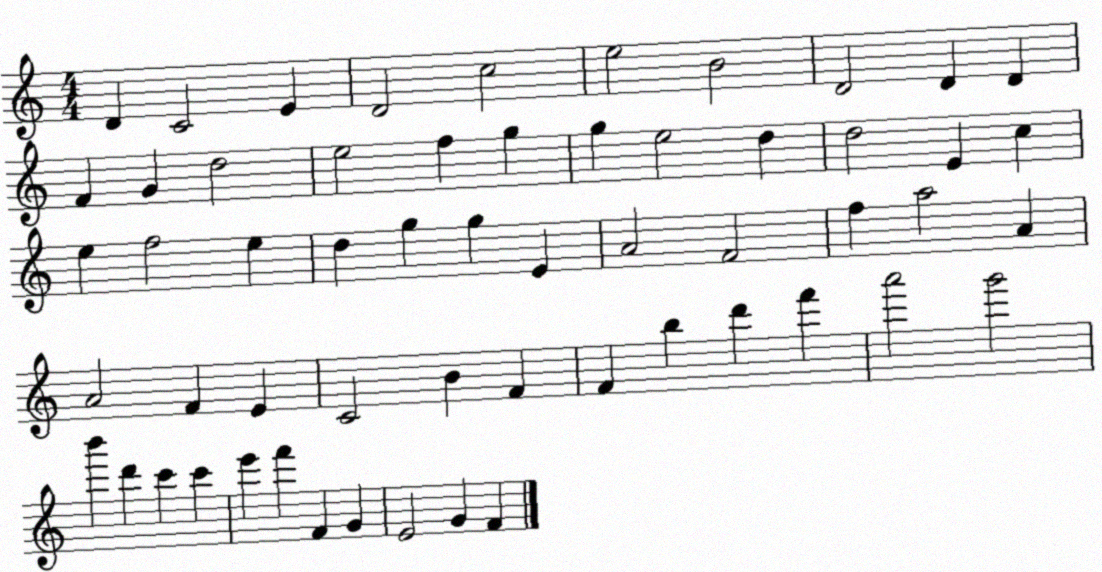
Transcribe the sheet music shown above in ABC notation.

X:1
T:
M:4/4
L:1/8
K:C
D2 C4 E2 | D4 c4 | e4 B4 | D4 D2 D2 |
F2 G2 d4 | e4 f2 g2 | g2 e4 d2 | d4 E2 c2 |
e2 f4 e2 | d2 g2 g2 E2 | A4 F4 | f2 a4 A2 |
A4 F2 E2 | C4 B2 F2 | F2 b2 d'2 f'2 | a'4 g'4 |
b'2 d'2 c'2 c'2 | e'2 f'2 F2 G2 | E4 G2 F2 |]